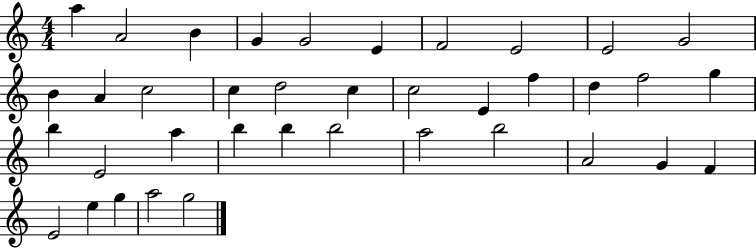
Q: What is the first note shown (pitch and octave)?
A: A5